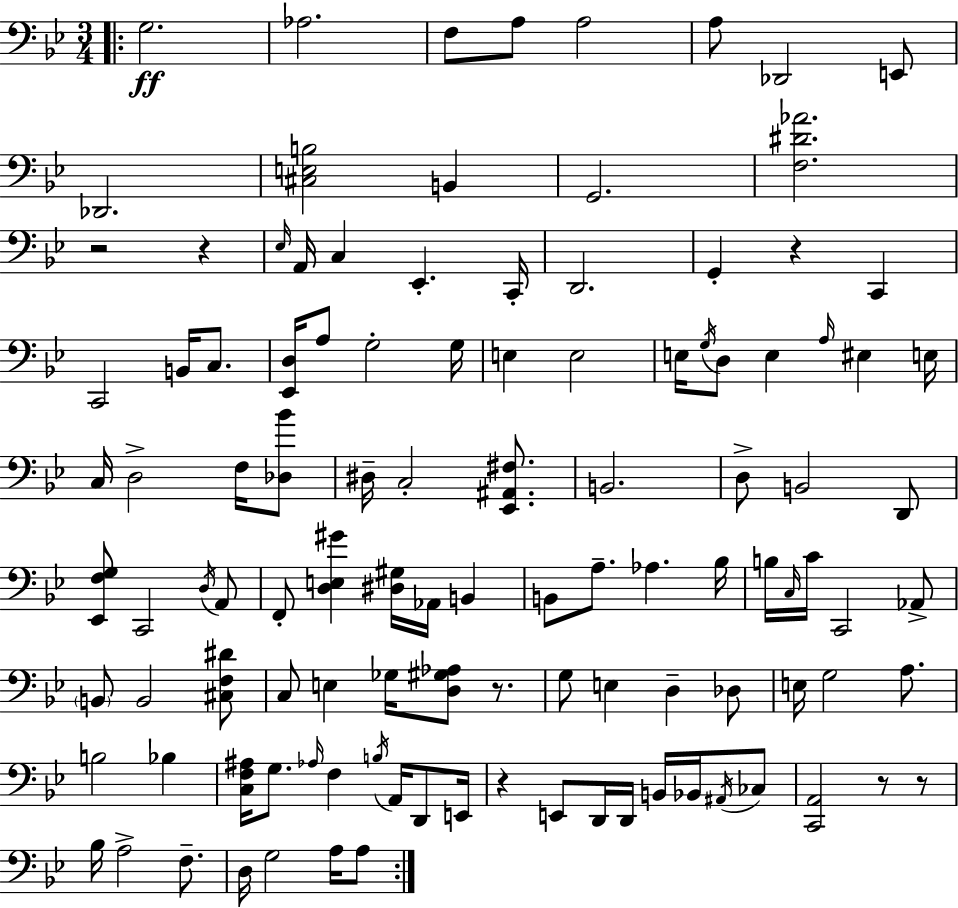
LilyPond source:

{
  \clef bass
  \numericTimeSignature
  \time 3/4
  \key bes \major
  \repeat volta 2 { \bar ".|:" g2.\ff | aes2. | f8 a8 a2 | a8 des,2 e,8 | \break des,2. | <cis e b>2 b,4 | g,2. | <f dis' aes'>2. | \break r2 r4 | \grace { ees16 } a,16 c4 ees,4.-. c,16-. | d,2. | g,4-. r4 c,4 | \break c,2 b,16 c8. | <ees, d>16 a8 g2-. g16 | e4 e2 | e16 \acciaccatura { g16 } d8 e4 \grace { a16 } eis4 e16 | \break c16 d2-> f16 <des bes'>8 | dis16-- c2-. <ees, ais, fis>8. | b,2. | d8-> b,2 d,8 | \break <ees, f g>8 c,2 \acciaccatura { d16 } a,8 | f,8-. <d e gis'>4 <dis gis>16 aes,16 b,4 | b,8 a8.-- aes4. bes16 | b16 \grace { c16 } c'16 c,2 aes,8-> | \break \parenthesize b,8 b,2 <cis f dis'>8 | c8 e4 ges16 <d gis aes>8 r8. | g8 e4 d4-- des8 | e16 g2 a8. | \break b2 bes4 | <c f ais>16 g8. \grace { aes16 } f4 \acciaccatura { b16 } a,16 d,8 e,16 | r4 e,8 d,16 d,16 b,16 bes,16 \acciaccatura { ais,16 } ces8 | <c, a,>2 r8 r8 | \break bes16 a2-> f8.-- | d16 g2 a16 a8 | }
}